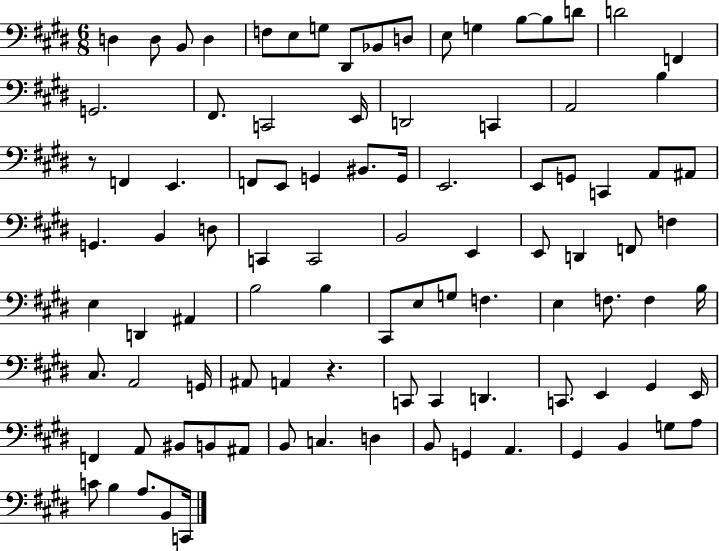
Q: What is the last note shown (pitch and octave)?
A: C2